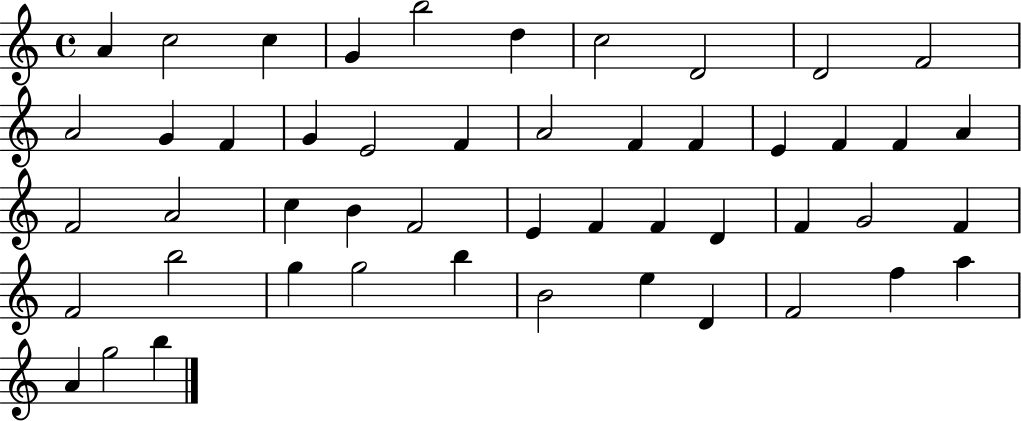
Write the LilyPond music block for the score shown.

{
  \clef treble
  \time 4/4
  \defaultTimeSignature
  \key c \major
  a'4 c''2 c''4 | g'4 b''2 d''4 | c''2 d'2 | d'2 f'2 | \break a'2 g'4 f'4 | g'4 e'2 f'4 | a'2 f'4 f'4 | e'4 f'4 f'4 a'4 | \break f'2 a'2 | c''4 b'4 f'2 | e'4 f'4 f'4 d'4 | f'4 g'2 f'4 | \break f'2 b''2 | g''4 g''2 b''4 | b'2 e''4 d'4 | f'2 f''4 a''4 | \break a'4 g''2 b''4 | \bar "|."
}